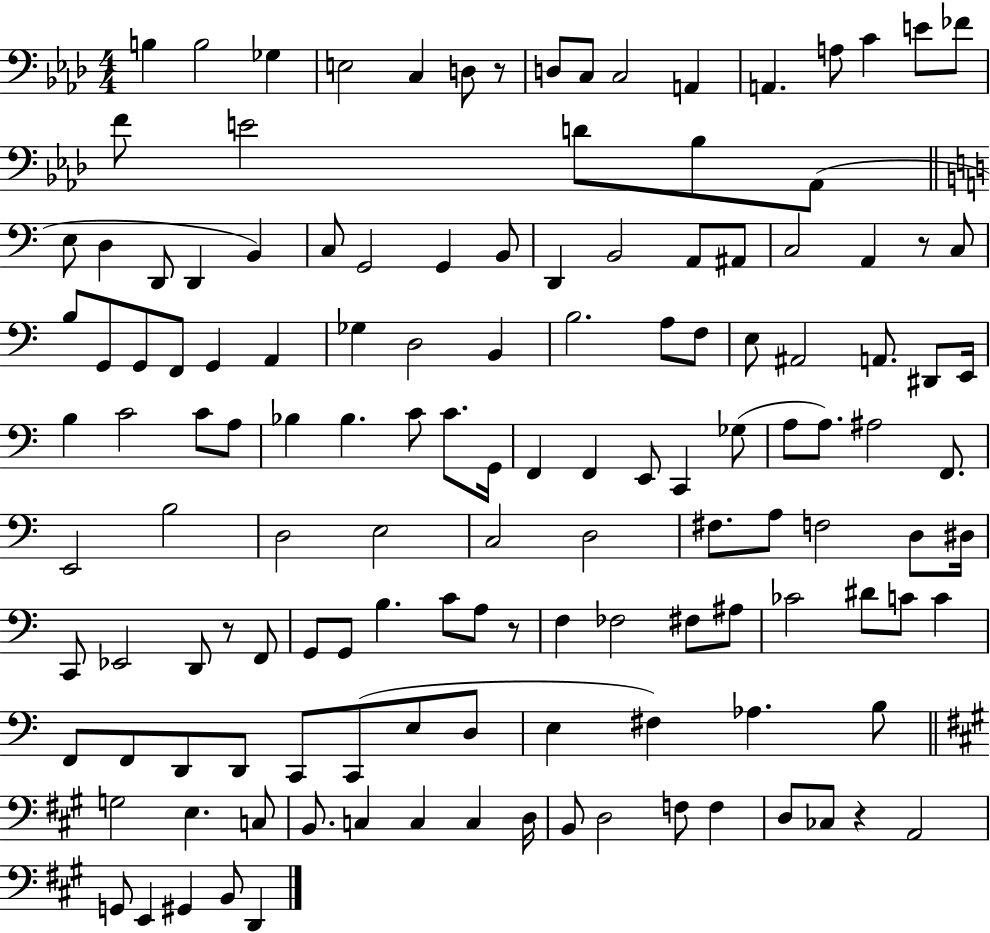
B3/q B3/h Gb3/q E3/h C3/q D3/e R/e D3/e C3/e C3/h A2/q A2/q. A3/e C4/q E4/e Fb4/e F4/e E4/h D4/e Bb3/e Ab2/e E3/e D3/q D2/e D2/q B2/q C3/e G2/h G2/q B2/e D2/q B2/h A2/e A#2/e C3/h A2/q R/e C3/e B3/e G2/e G2/e F2/e G2/q A2/q Gb3/q D3/h B2/q B3/h. A3/e F3/e E3/e A#2/h A2/e. D#2/e E2/s B3/q C4/h C4/e A3/e Bb3/q Bb3/q. C4/e C4/e. G2/s F2/q F2/q E2/e C2/q Gb3/e A3/e A3/e. A#3/h F2/e. E2/h B3/h D3/h E3/h C3/h D3/h F#3/e. A3/e F3/h D3/e D#3/s C2/e Eb2/h D2/e R/e F2/e G2/e G2/e B3/q. C4/e A3/e R/e F3/q Fb3/h F#3/e A#3/e Cb4/h D#4/e C4/e C4/q F2/e F2/e D2/e D2/e C2/e C2/e E3/e D3/e E3/q F#3/q Ab3/q. B3/e G3/h E3/q. C3/e B2/e. C3/q C3/q C3/q D3/s B2/e D3/h F3/e F3/q D3/e Cb3/e R/q A2/h G2/e E2/q G#2/q B2/e D2/q